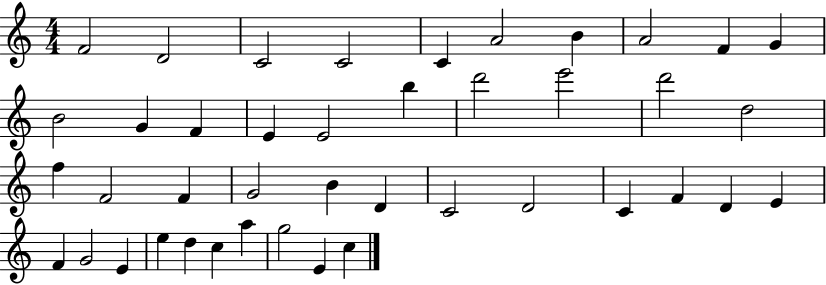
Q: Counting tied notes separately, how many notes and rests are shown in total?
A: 42